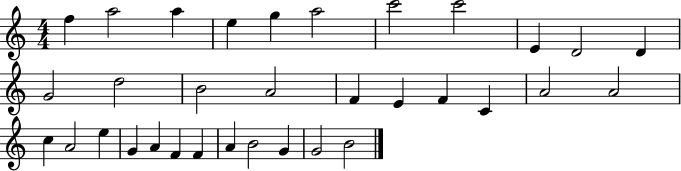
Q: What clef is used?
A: treble